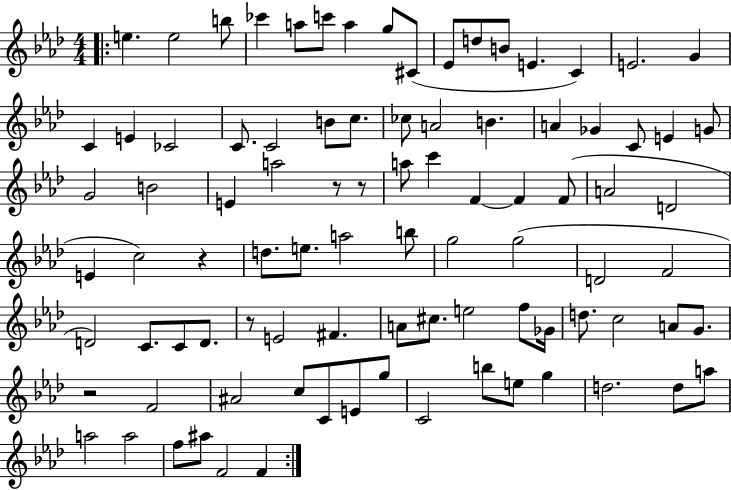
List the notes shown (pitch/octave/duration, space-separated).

E5/q. E5/h B5/e Cb6/q A5/e C6/e A5/q G5/e C#4/e Eb4/e D5/e B4/e E4/q. C4/q E4/h. G4/q C4/q E4/q Cb4/h C4/e. C4/h B4/e C5/e. Cb5/e A4/h B4/q. A4/q Gb4/q C4/e E4/q G4/e G4/h B4/h E4/q A5/h R/e R/e A5/e C6/q F4/q F4/q F4/e A4/h D4/h E4/q C5/h R/q D5/e. E5/e. A5/h B5/e G5/h G5/h D4/h F4/h D4/h C4/e. C4/e D4/e. R/e E4/h F#4/q. A4/e C#5/e. E5/h F5/e Gb4/s D5/e. C5/h A4/e G4/e. R/h F4/h A#4/h C5/e C4/e E4/e G5/e C4/h B5/e E5/e G5/q D5/h. D5/e A5/e A5/h A5/h F5/e A#5/e F4/h F4/q